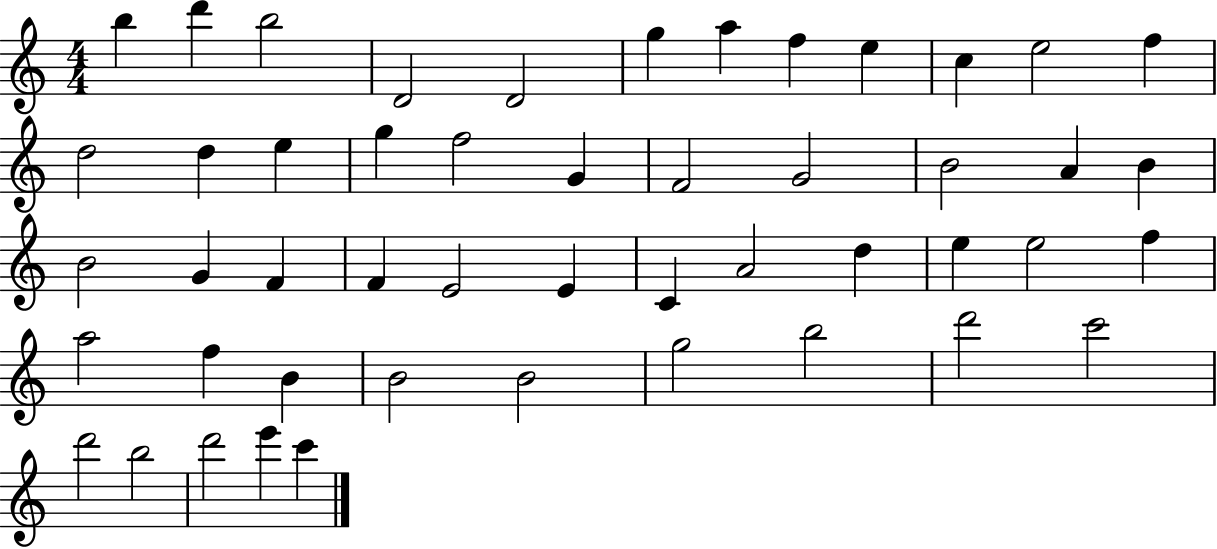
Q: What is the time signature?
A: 4/4